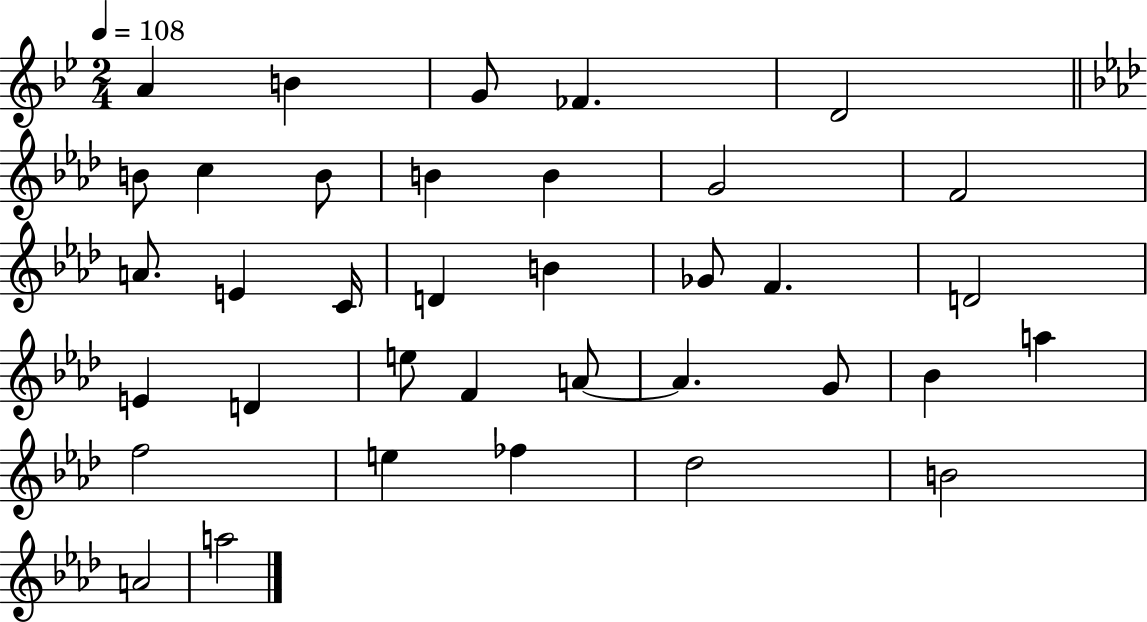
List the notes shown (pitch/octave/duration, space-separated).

A4/q B4/q G4/e Fb4/q. D4/h B4/e C5/q B4/e B4/q B4/q G4/h F4/h A4/e. E4/q C4/s D4/q B4/q Gb4/e F4/q. D4/h E4/q D4/q E5/e F4/q A4/e A4/q. G4/e Bb4/q A5/q F5/h E5/q Fb5/q Db5/h B4/h A4/h A5/h